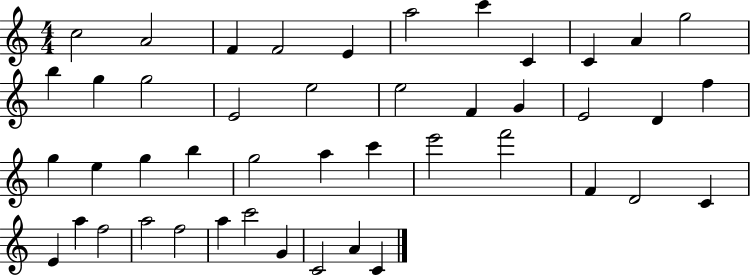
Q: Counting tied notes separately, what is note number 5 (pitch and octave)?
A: E4